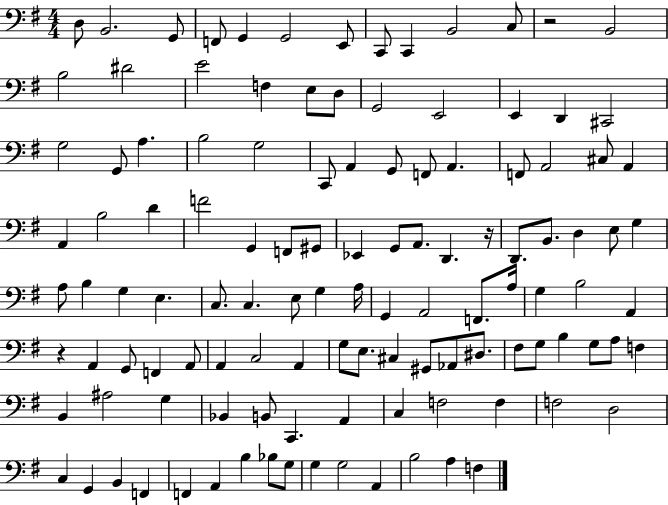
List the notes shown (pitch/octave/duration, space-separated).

D3/e B2/h. G2/e F2/e G2/q G2/h E2/e C2/e C2/q B2/h C3/e R/h B2/h B3/h D#4/h E4/h F3/q E3/e D3/e G2/h E2/h E2/q D2/q C#2/h G3/h G2/e A3/q. B3/h G3/h C2/e A2/q G2/e F2/e A2/q. F2/e A2/h C#3/e A2/q A2/q B3/h D4/q F4/h G2/q F2/e G#2/e Eb2/q G2/e A2/e. D2/q. R/s D2/e. B2/e. D3/q E3/e G3/q A3/e B3/q G3/q E3/q. C3/e. C3/q. E3/e G3/q A3/s G2/q A2/h F2/e. A3/s G3/q B3/h A2/q R/q A2/q G2/e F2/q A2/e A2/q C3/h A2/q G3/e E3/e. C#3/q G#2/e Ab2/e D#3/e. F#3/e G3/e B3/q G3/e A3/e F3/q B2/q A#3/h G3/q Bb2/q B2/e C2/q. A2/q C3/q F3/h F3/q F3/h D3/h C3/q G2/q B2/q F2/q F2/q A2/q B3/q Bb3/e G3/e G3/q G3/h A2/q B3/h A3/q F3/q